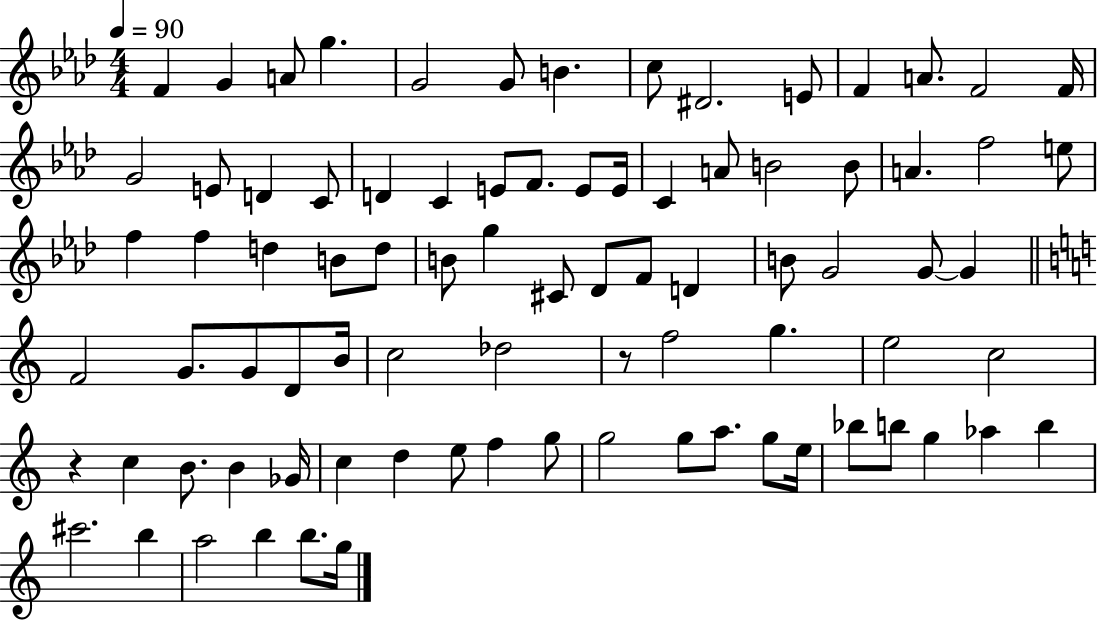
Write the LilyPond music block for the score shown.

{
  \clef treble
  \numericTimeSignature
  \time 4/4
  \key aes \major
  \tempo 4 = 90
  f'4 g'4 a'8 g''4. | g'2 g'8 b'4. | c''8 dis'2. e'8 | f'4 a'8. f'2 f'16 | \break g'2 e'8 d'4 c'8 | d'4 c'4 e'8 f'8. e'8 e'16 | c'4 a'8 b'2 b'8 | a'4. f''2 e''8 | \break f''4 f''4 d''4 b'8 d''8 | b'8 g''4 cis'8 des'8 f'8 d'4 | b'8 g'2 g'8~ g'4 | \bar "||" \break \key c \major f'2 g'8. g'8 d'8 b'16 | c''2 des''2 | r8 f''2 g''4. | e''2 c''2 | \break r4 c''4 b'8. b'4 ges'16 | c''4 d''4 e''8 f''4 g''8 | g''2 g''8 a''8. g''8 e''16 | bes''8 b''8 g''4 aes''4 b''4 | \break cis'''2. b''4 | a''2 b''4 b''8. g''16 | \bar "|."
}